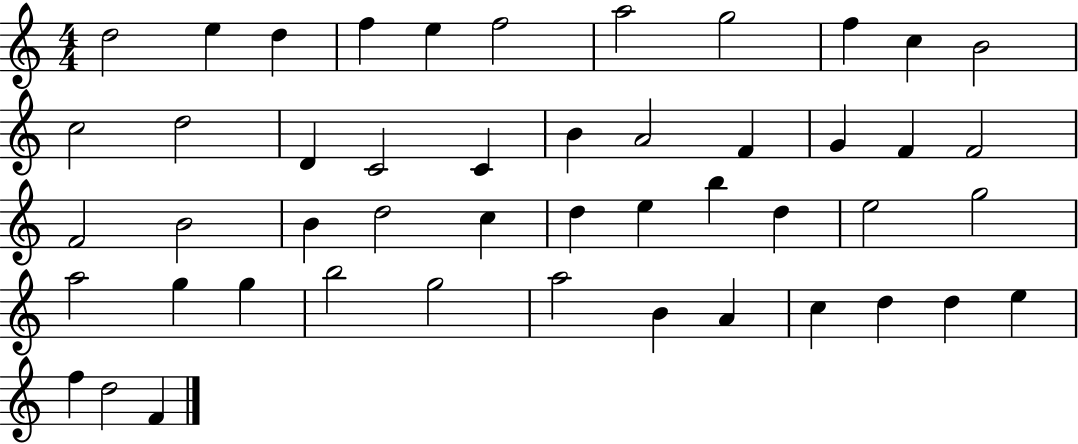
D5/h E5/q D5/q F5/q E5/q F5/h A5/h G5/h F5/q C5/q B4/h C5/h D5/h D4/q C4/h C4/q B4/q A4/h F4/q G4/q F4/q F4/h F4/h B4/h B4/q D5/h C5/q D5/q E5/q B5/q D5/q E5/h G5/h A5/h G5/q G5/q B5/h G5/h A5/h B4/q A4/q C5/q D5/q D5/q E5/q F5/q D5/h F4/q